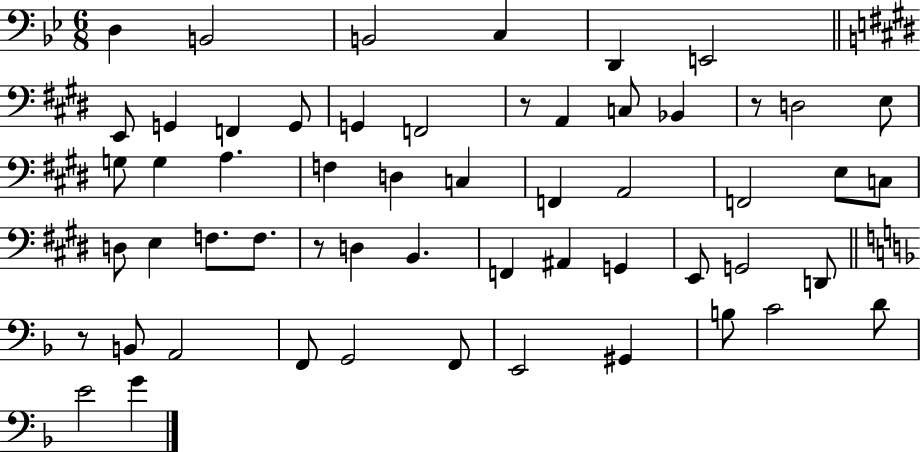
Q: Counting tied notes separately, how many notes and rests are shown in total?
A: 56